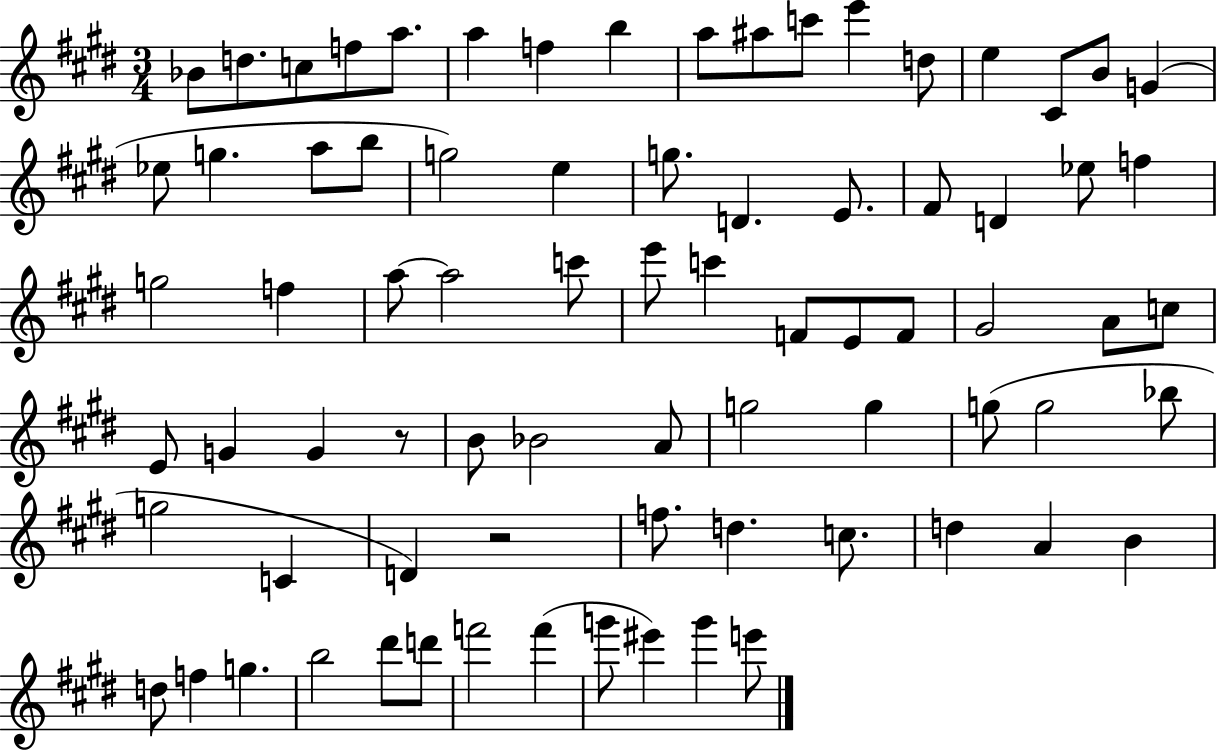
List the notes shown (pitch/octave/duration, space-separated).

Bb4/e D5/e. C5/e F5/e A5/e. A5/q F5/q B5/q A5/e A#5/e C6/e E6/q D5/e E5/q C#4/e B4/e G4/q Eb5/e G5/q. A5/e B5/e G5/h E5/q G5/e. D4/q. E4/e. F#4/e D4/q Eb5/e F5/q G5/h F5/q A5/e A5/h C6/e E6/e C6/q F4/e E4/e F4/e G#4/h A4/e C5/e E4/e G4/q G4/q R/e B4/e Bb4/h A4/e G5/h G5/q G5/e G5/h Bb5/e G5/h C4/q D4/q R/h F5/e. D5/q. C5/e. D5/q A4/q B4/q D5/e F5/q G5/q. B5/h D#6/e D6/e F6/h F6/q G6/e E#6/q G6/q E6/e